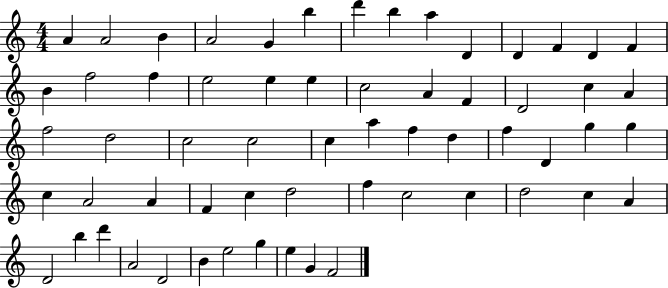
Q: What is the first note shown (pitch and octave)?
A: A4